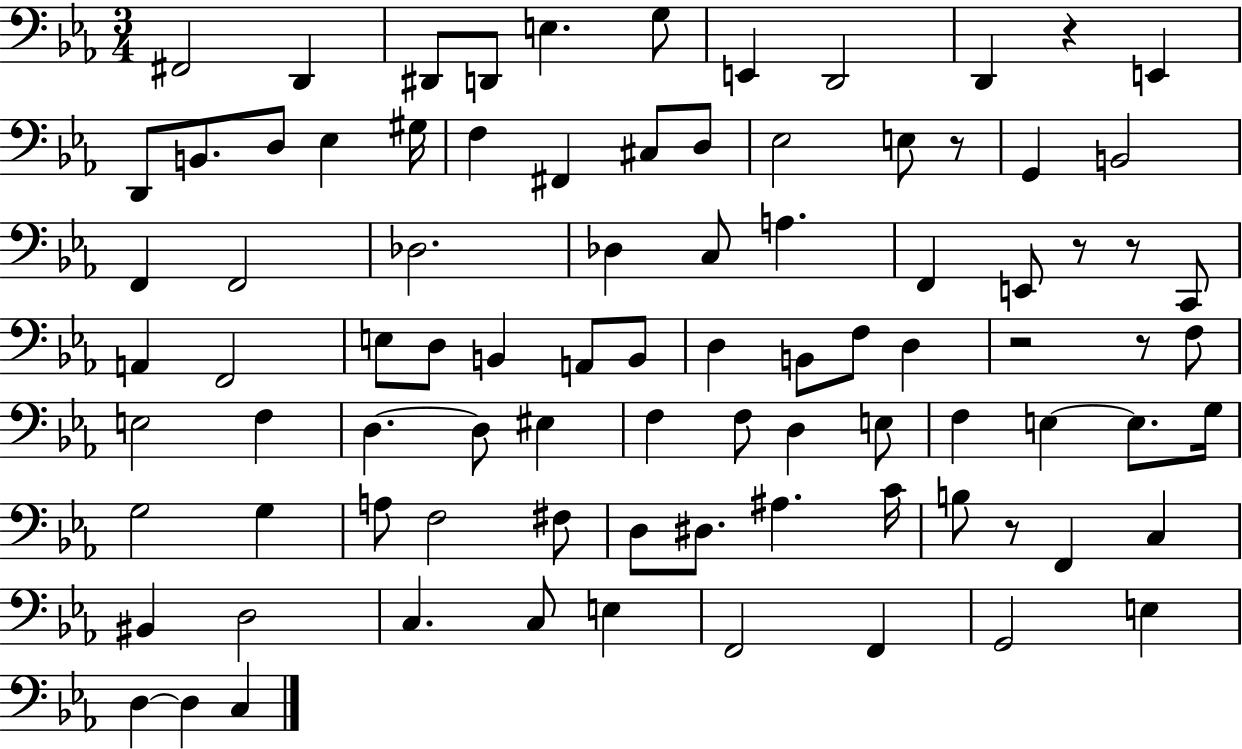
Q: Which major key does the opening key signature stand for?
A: Eb major